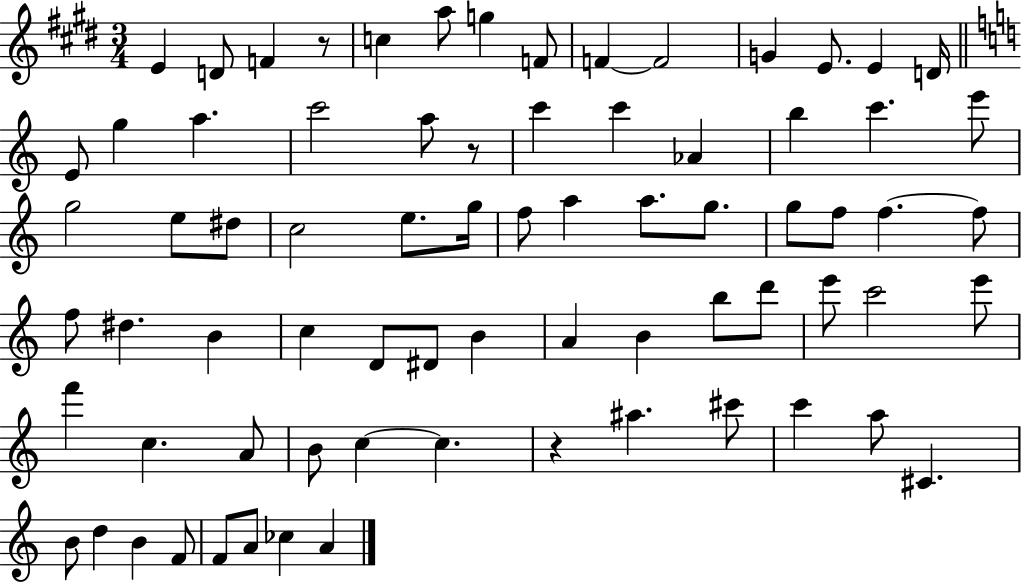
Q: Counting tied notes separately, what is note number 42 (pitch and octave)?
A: C5